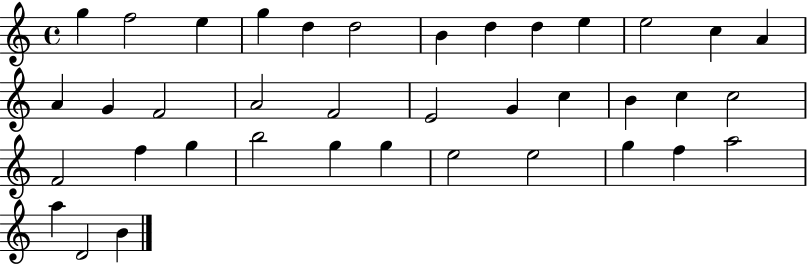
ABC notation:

X:1
T:
M:C
L:1/8
K:C
g2 f4 e2 | g2 d2 d4 | B2 d2 d2 e2 | e4 c2 A2 |
A2 G2 F4 | A4 F4 | E4 G2 c2 | B2 c2 c4 |
F4 f2 g2 | b4 g2 g2 | e4 e4 | g2 f2 a4 |
a2 D4 B2 |]